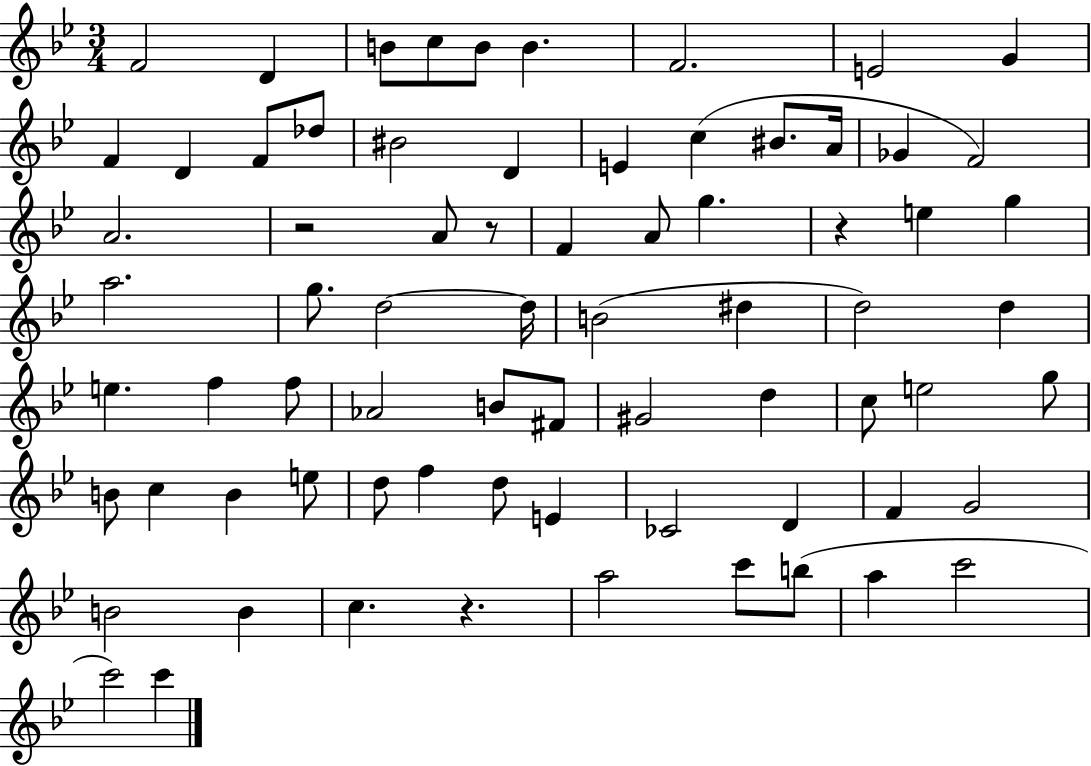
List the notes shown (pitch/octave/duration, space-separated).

F4/h D4/q B4/e C5/e B4/e B4/q. F4/h. E4/h G4/q F4/q D4/q F4/e Db5/e B#4/h D4/q E4/q C5/q B#4/e. A4/s Gb4/q F4/h A4/h. R/h A4/e R/e F4/q A4/e G5/q. R/q E5/q G5/q A5/h. G5/e. D5/h D5/s B4/h D#5/q D5/h D5/q E5/q. F5/q F5/e Ab4/h B4/e F#4/e G#4/h D5/q C5/e E5/h G5/e B4/e C5/q B4/q E5/e D5/e F5/q D5/e E4/q Cb4/h D4/q F4/q G4/h B4/h B4/q C5/q. R/q. A5/h C6/e B5/e A5/q C6/h C6/h C6/q